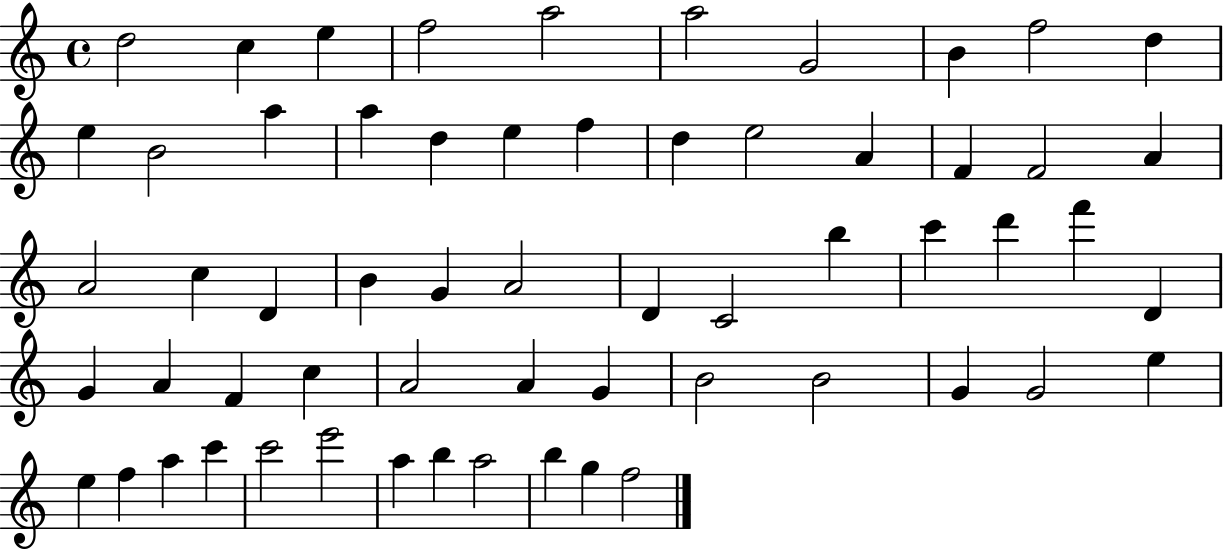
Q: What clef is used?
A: treble